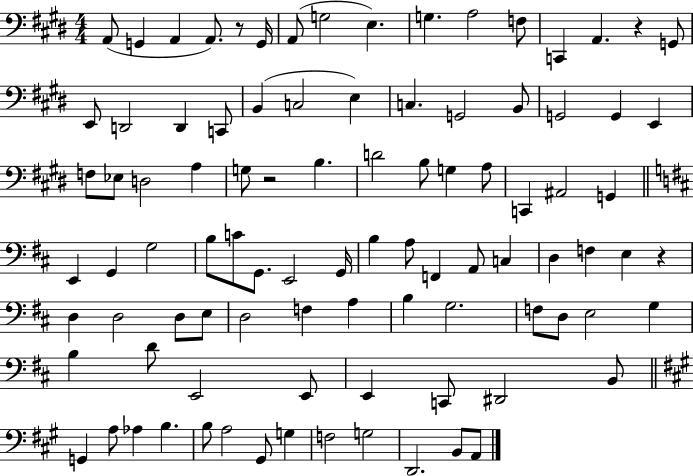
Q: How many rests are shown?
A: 4